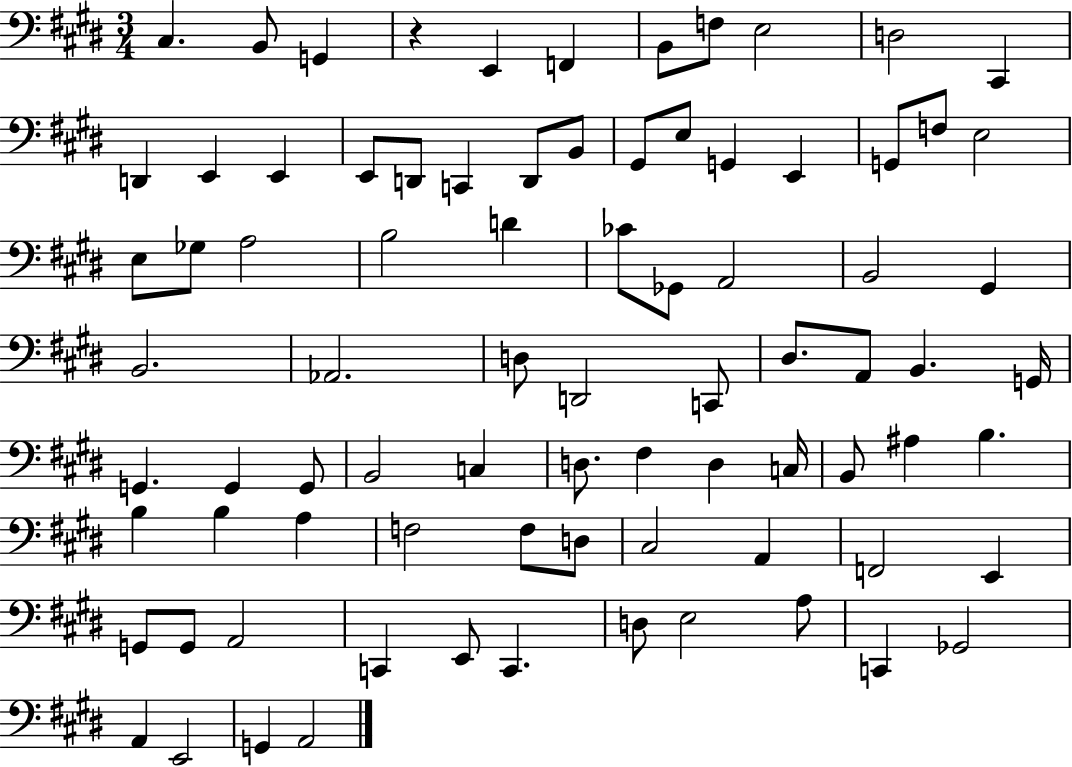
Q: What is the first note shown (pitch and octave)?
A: C#3